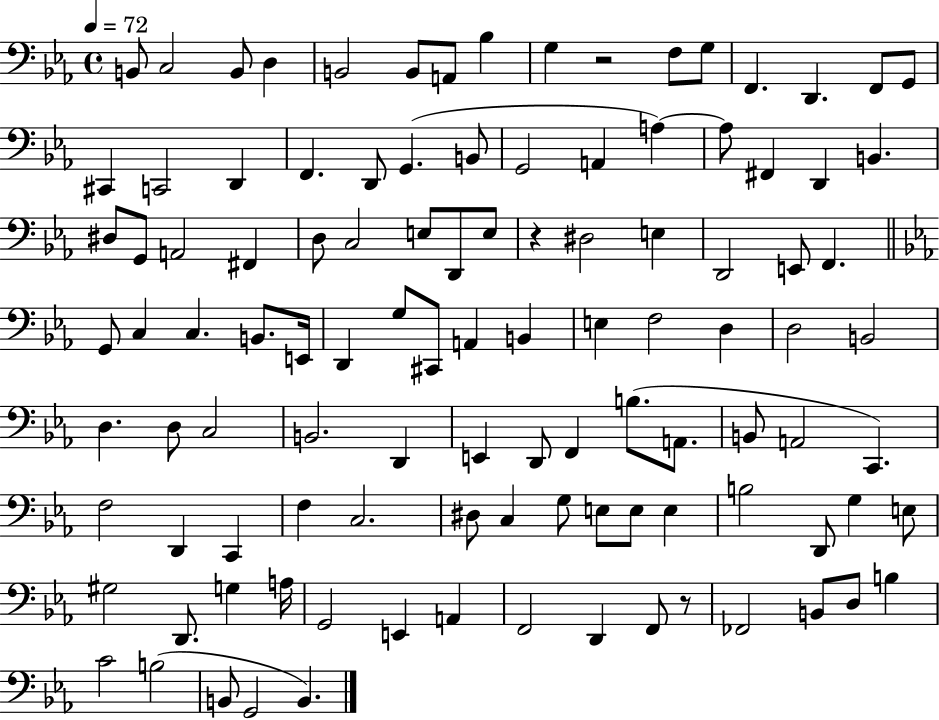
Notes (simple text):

B2/e C3/h B2/e D3/q B2/h B2/e A2/e Bb3/q G3/q R/h F3/e G3/e F2/q. D2/q. F2/e G2/e C#2/q C2/h D2/q F2/q. D2/e G2/q. B2/e G2/h A2/q A3/q A3/e F#2/q D2/q B2/q. D#3/e G2/e A2/h F#2/q D3/e C3/h E3/e D2/e E3/e R/q D#3/h E3/q D2/h E2/e F2/q. G2/e C3/q C3/q. B2/e. E2/s D2/q G3/e C#2/e A2/q B2/q E3/q F3/h D3/q D3/h B2/h D3/q. D3/e C3/h B2/h. D2/q E2/q D2/e F2/q B3/e. A2/e. B2/e A2/h C2/q. F3/h D2/q C2/q F3/q C3/h. D#3/e C3/q G3/e E3/e E3/e E3/q B3/h D2/e G3/q E3/e G#3/h D2/e. G3/q A3/s G2/h E2/q A2/q F2/h D2/q F2/e R/e Fb2/h B2/e D3/e B3/q C4/h B3/h B2/e G2/h B2/q.